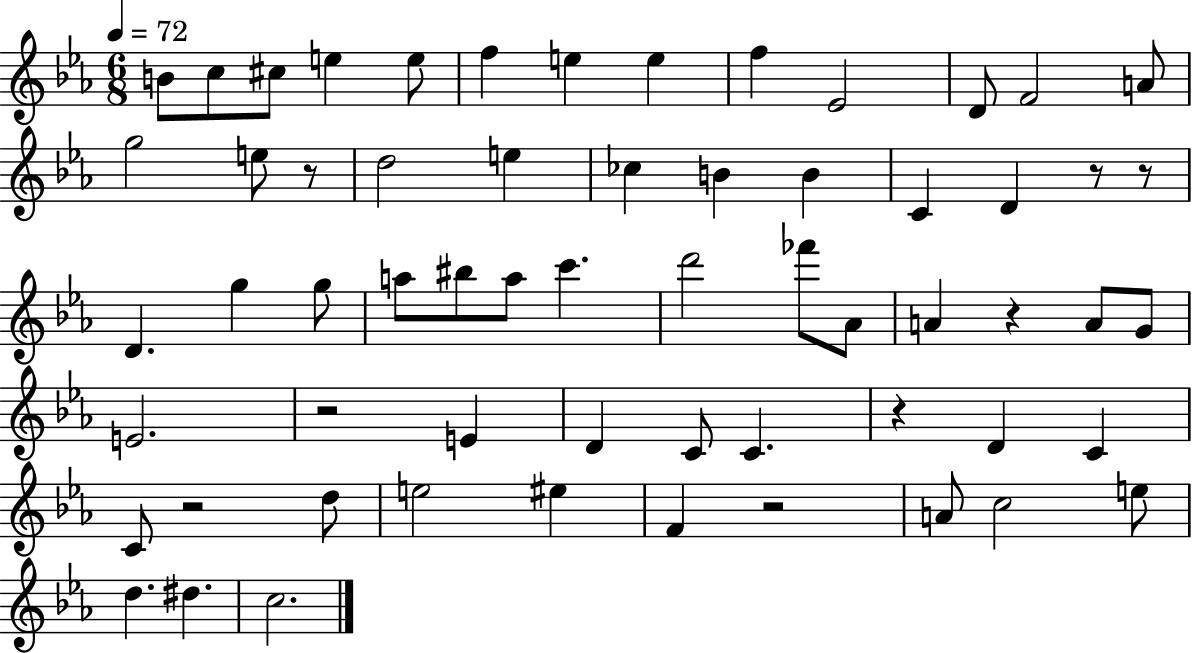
{
  \clef treble
  \numericTimeSignature
  \time 6/8
  \key ees \major
  \tempo 4 = 72
  b'8 c''8 cis''8 e''4 e''8 | f''4 e''4 e''4 | f''4 ees'2 | d'8 f'2 a'8 | \break g''2 e''8 r8 | d''2 e''4 | ces''4 b'4 b'4 | c'4 d'4 r8 r8 | \break d'4. g''4 g''8 | a''8 bis''8 a''8 c'''4. | d'''2 fes'''8 aes'8 | a'4 r4 a'8 g'8 | \break e'2. | r2 e'4 | d'4 c'8 c'4. | r4 d'4 c'4 | \break c'8 r2 d''8 | e''2 eis''4 | f'4 r2 | a'8 c''2 e''8 | \break d''4. dis''4. | c''2. | \bar "|."
}